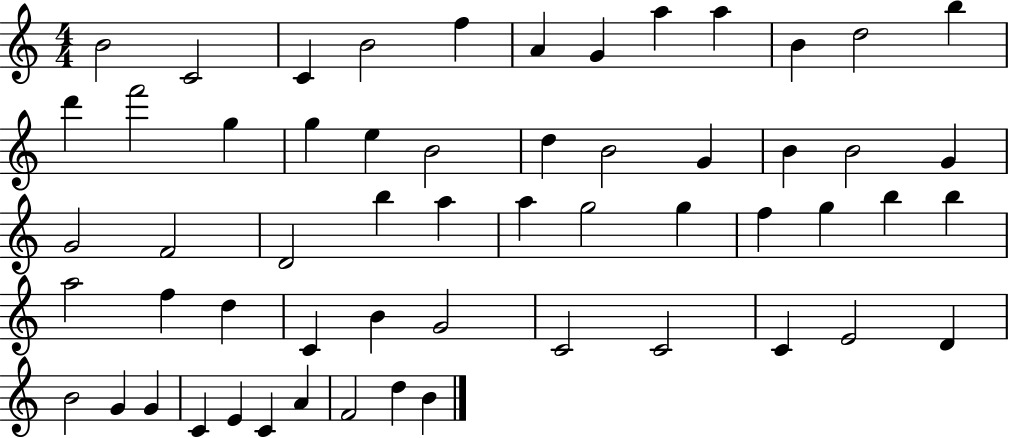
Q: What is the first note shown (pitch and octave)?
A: B4